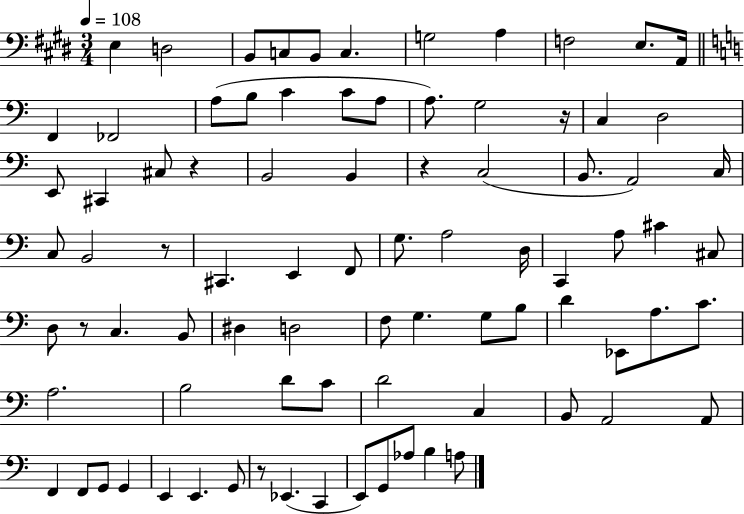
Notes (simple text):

E3/q D3/h B2/e C3/e B2/e C3/q. G3/h A3/q F3/h E3/e. A2/s F2/q Fb2/h A3/e B3/e C4/q C4/e A3/e A3/e. G3/h R/s C3/q D3/h E2/e C#2/q C#3/e R/q B2/h B2/q R/q C3/h B2/e. A2/h C3/s C3/e B2/h R/e C#2/q. E2/q F2/e G3/e. A3/h D3/s C2/q A3/e C#4/q C#3/e D3/e R/e C3/q. B2/e D#3/q D3/h F3/e G3/q. G3/e B3/e D4/q Eb2/e A3/e. C4/e. A3/h. B3/h D4/e C4/e D4/h C3/q B2/e A2/h A2/e F2/q F2/e G2/e G2/q E2/q E2/q. G2/e R/e Eb2/q. C2/q E2/e G2/e Ab3/e B3/q A3/e